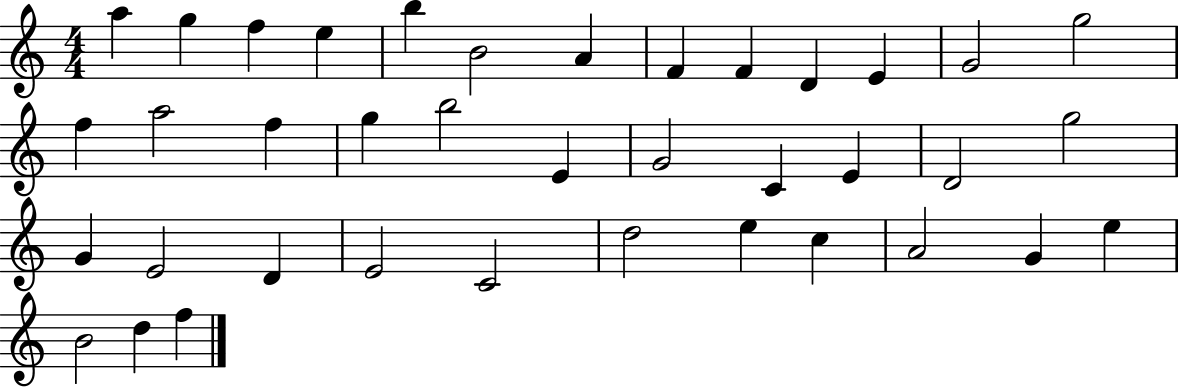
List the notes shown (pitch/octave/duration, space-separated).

A5/q G5/q F5/q E5/q B5/q B4/h A4/q F4/q F4/q D4/q E4/q G4/h G5/h F5/q A5/h F5/q G5/q B5/h E4/q G4/h C4/q E4/q D4/h G5/h G4/q E4/h D4/q E4/h C4/h D5/h E5/q C5/q A4/h G4/q E5/q B4/h D5/q F5/q